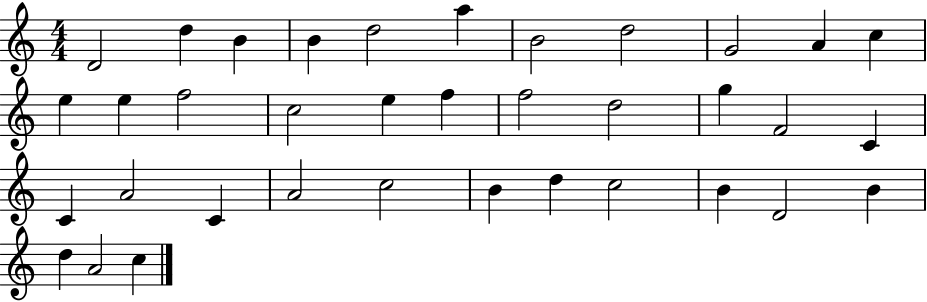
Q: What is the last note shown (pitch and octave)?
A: C5